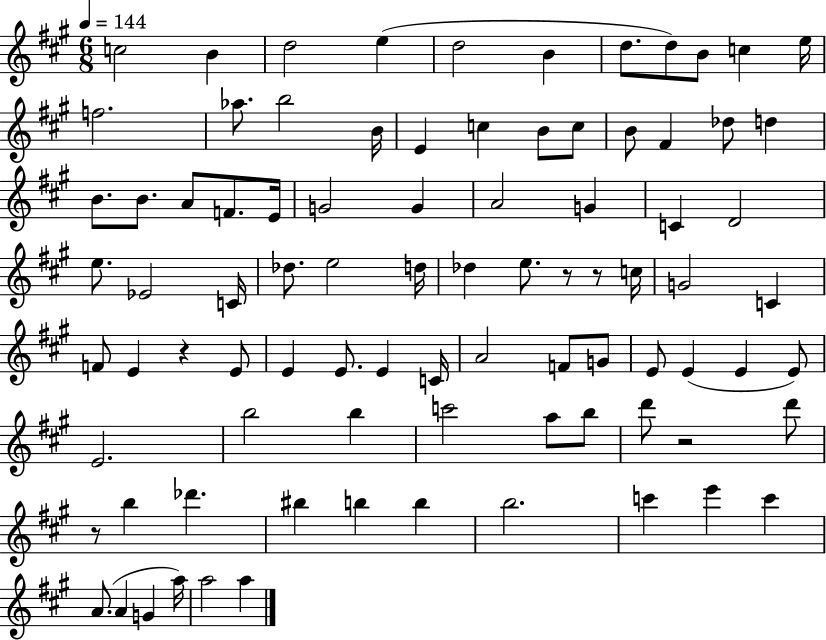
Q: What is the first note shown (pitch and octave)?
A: C5